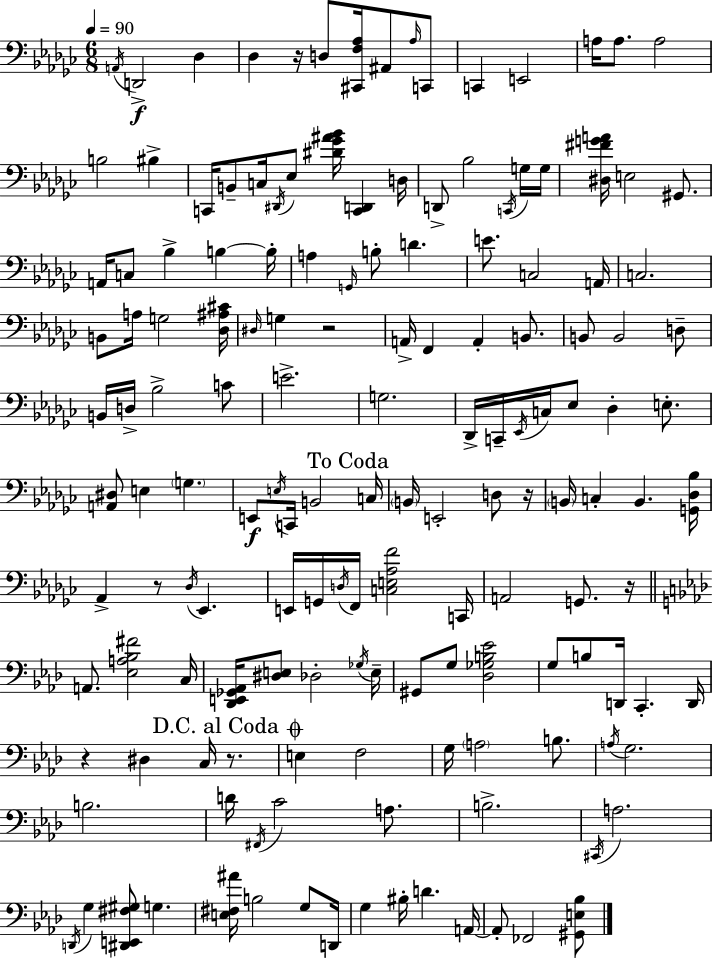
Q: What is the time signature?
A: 6/8